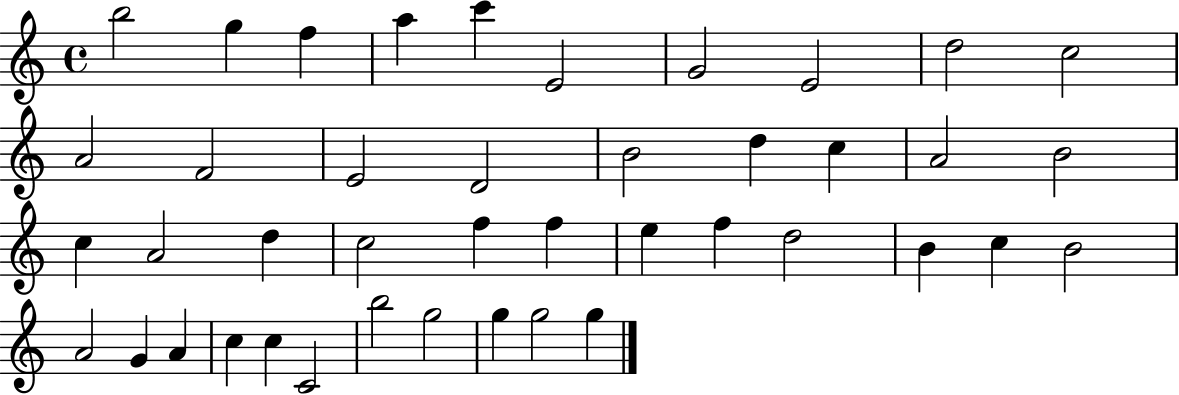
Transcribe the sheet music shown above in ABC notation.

X:1
T:
M:C
L:1/8
K:C
b4 g2 f2 | a2 c'2 E4 | G4 E4 | d4 c4 |
A4 F4 | E4 D4 | B4 d2 c2 | A4 B4 |
c2 A4 d2 | c4 f2 f2 | e2 f2 d4 | B2 c2 B4 |
A4 G2 A2 | c2 c2 C4 | b4 g4 | g2 g4 g2 |]